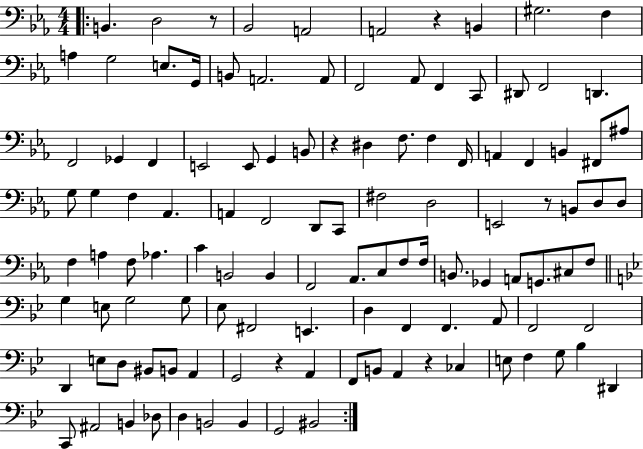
B2/q. D3/h R/e Bb2/h A2/h A2/h R/q B2/q G#3/h. F3/q A3/q G3/h E3/e. G2/s B2/e A2/h. A2/e F2/h Ab2/e F2/q C2/e D#2/e F2/h D2/q. F2/h Gb2/q F2/q E2/h E2/e G2/q B2/e R/q D#3/q F3/e. F3/q F2/s A2/q F2/q B2/q F#2/e A#3/e G3/e G3/q F3/q Ab2/q. A2/q F2/h D2/e C2/e F#3/h D3/h E2/h R/e B2/e D3/e D3/e F3/q A3/q F3/e Ab3/q. C4/q B2/h B2/q F2/h Ab2/e. C3/e F3/e F3/s B2/e. Gb2/q A2/e G2/e. C#3/e F3/e G3/q E3/e G3/h G3/e Eb3/e F#2/h E2/q. D3/q F2/q F2/q. A2/e F2/h F2/h D2/q E3/e D3/e B#2/e B2/e A2/q G2/h R/q A2/q F2/e B2/e A2/q R/q Cb3/q E3/e F3/q G3/e Bb3/q D#2/q C2/e A#2/h B2/q Db3/e D3/q B2/h B2/q G2/h B#2/h